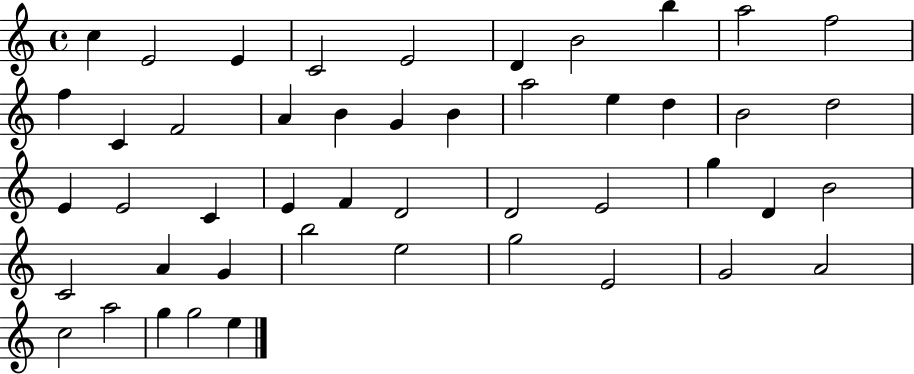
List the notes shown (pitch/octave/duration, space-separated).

C5/q E4/h E4/q C4/h E4/h D4/q B4/h B5/q A5/h F5/h F5/q C4/q F4/h A4/q B4/q G4/q B4/q A5/h E5/q D5/q B4/h D5/h E4/q E4/h C4/q E4/q F4/q D4/h D4/h E4/h G5/q D4/q B4/h C4/h A4/q G4/q B5/h E5/h G5/h E4/h G4/h A4/h C5/h A5/h G5/q G5/h E5/q